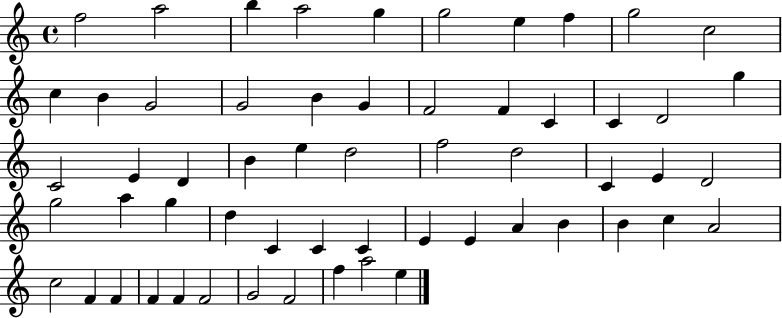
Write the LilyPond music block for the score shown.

{
  \clef treble
  \time 4/4
  \defaultTimeSignature
  \key c \major
  f''2 a''2 | b''4 a''2 g''4 | g''2 e''4 f''4 | g''2 c''2 | \break c''4 b'4 g'2 | g'2 b'4 g'4 | f'2 f'4 c'4 | c'4 d'2 g''4 | \break c'2 e'4 d'4 | b'4 e''4 d''2 | f''2 d''2 | c'4 e'4 d'2 | \break g''2 a''4 g''4 | d''4 c'4 c'4 c'4 | e'4 e'4 a'4 b'4 | b'4 c''4 a'2 | \break c''2 f'4 f'4 | f'4 f'4 f'2 | g'2 f'2 | f''4 a''2 e''4 | \break \bar "|."
}